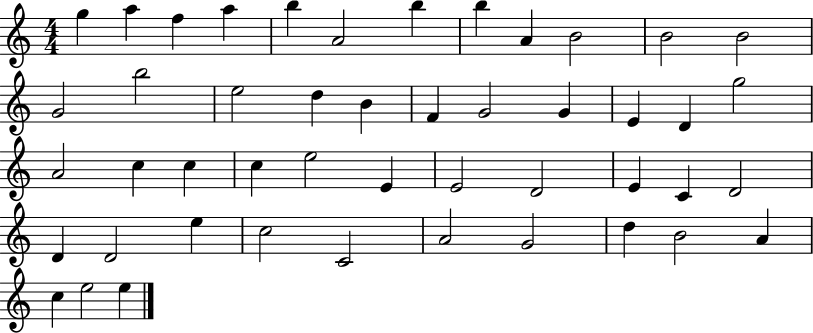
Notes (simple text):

G5/q A5/q F5/q A5/q B5/q A4/h B5/q B5/q A4/q B4/h B4/h B4/h G4/h B5/h E5/h D5/q B4/q F4/q G4/h G4/q E4/q D4/q G5/h A4/h C5/q C5/q C5/q E5/h E4/q E4/h D4/h E4/q C4/q D4/h D4/q D4/h E5/q C5/h C4/h A4/h G4/h D5/q B4/h A4/q C5/q E5/h E5/q